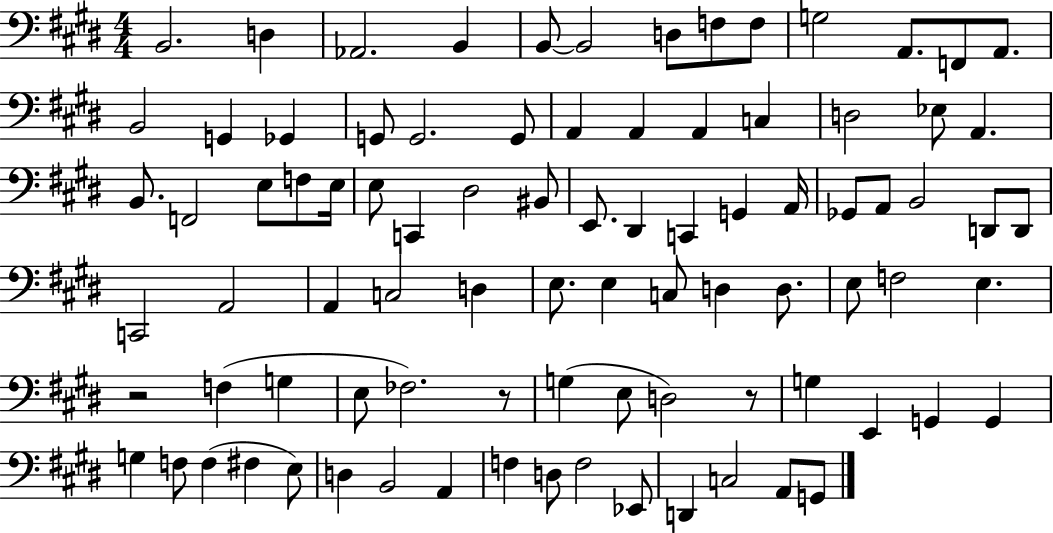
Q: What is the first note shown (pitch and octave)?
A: B2